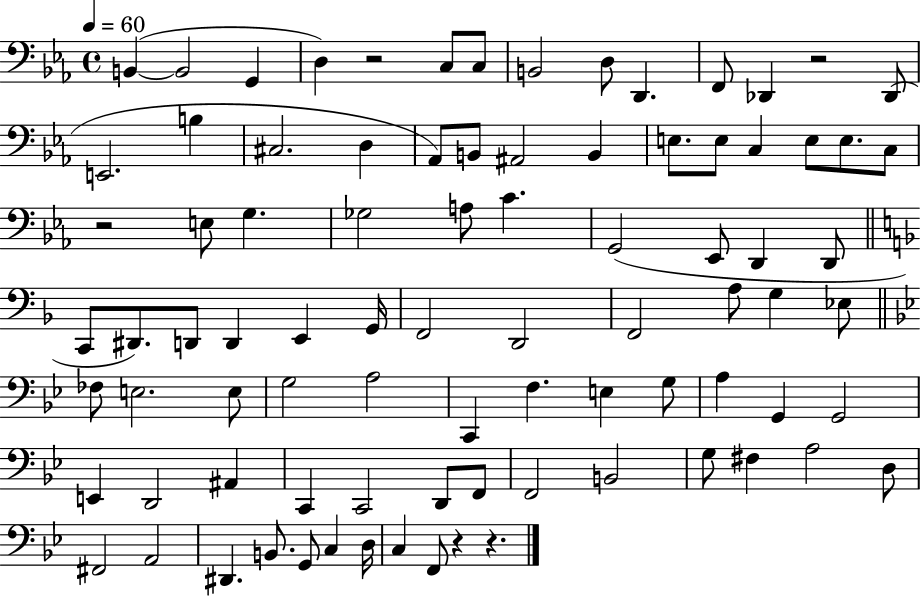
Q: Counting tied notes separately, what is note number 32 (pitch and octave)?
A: G2